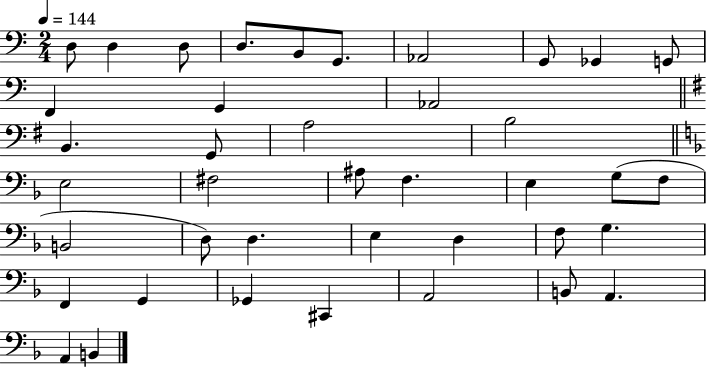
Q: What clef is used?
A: bass